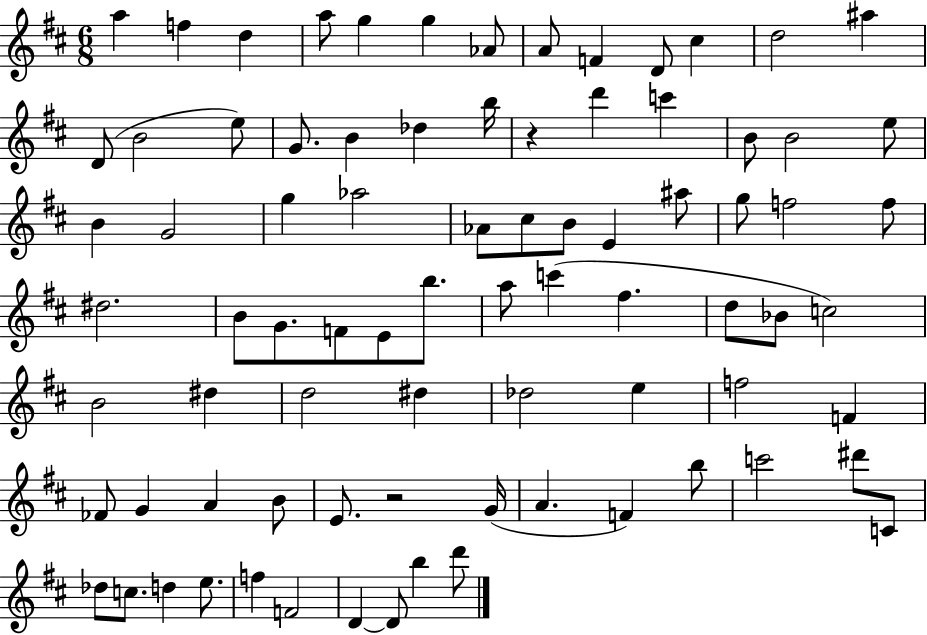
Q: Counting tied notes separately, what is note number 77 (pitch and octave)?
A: D4